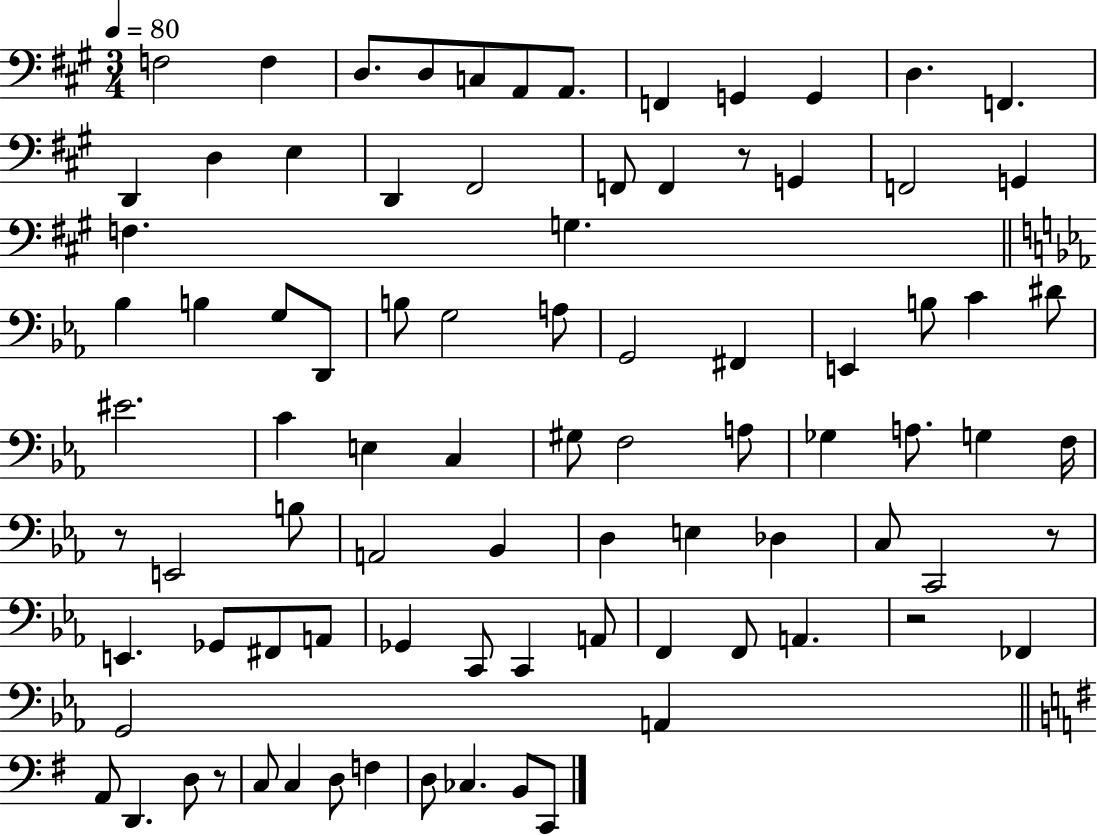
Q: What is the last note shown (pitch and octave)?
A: C2